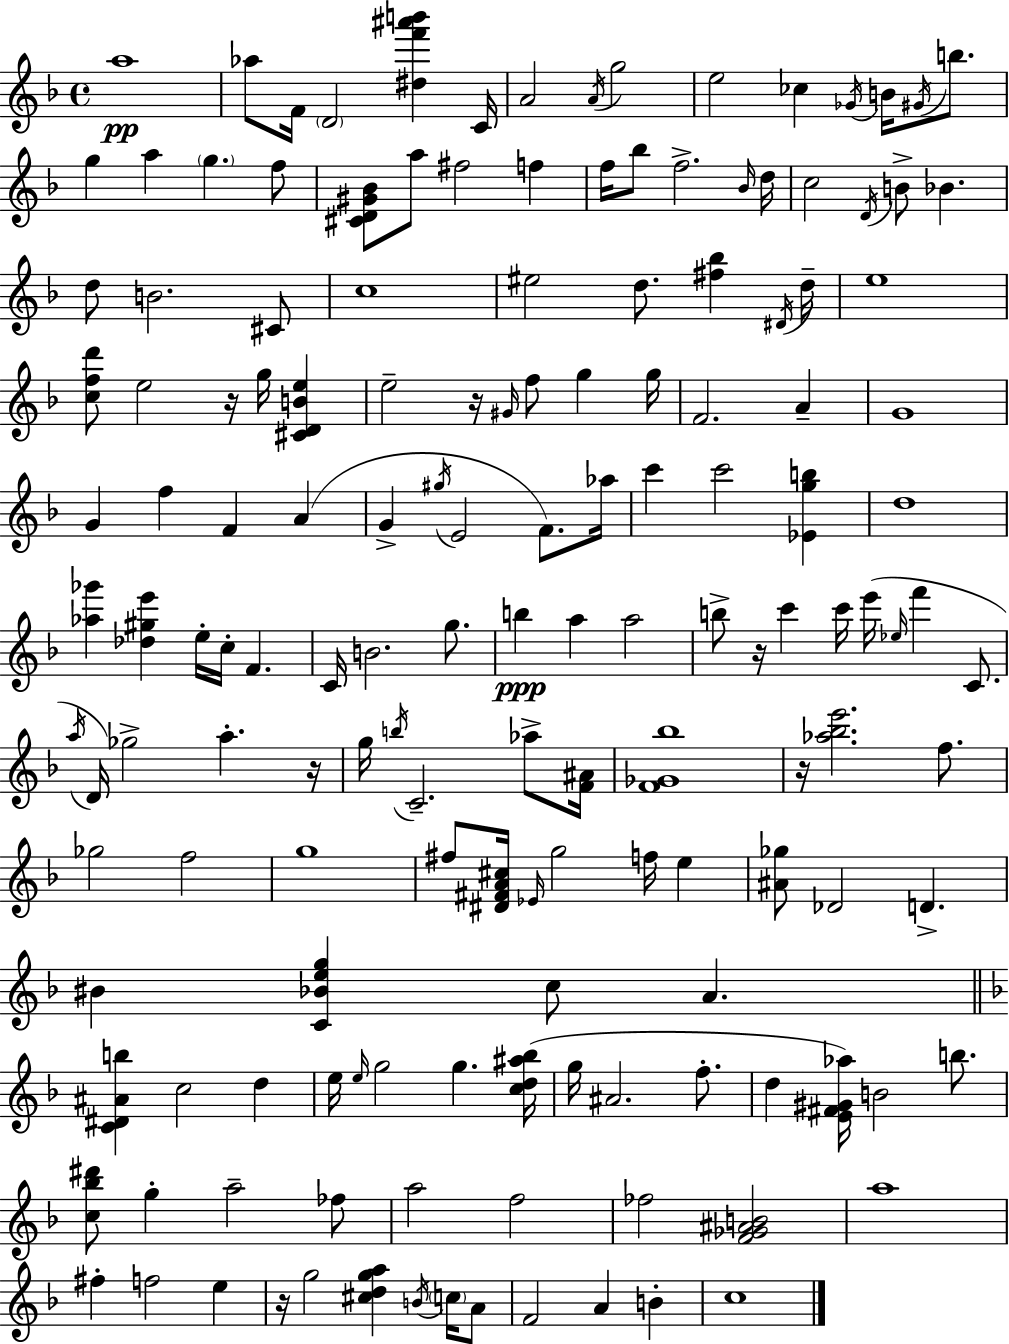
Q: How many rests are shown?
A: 6